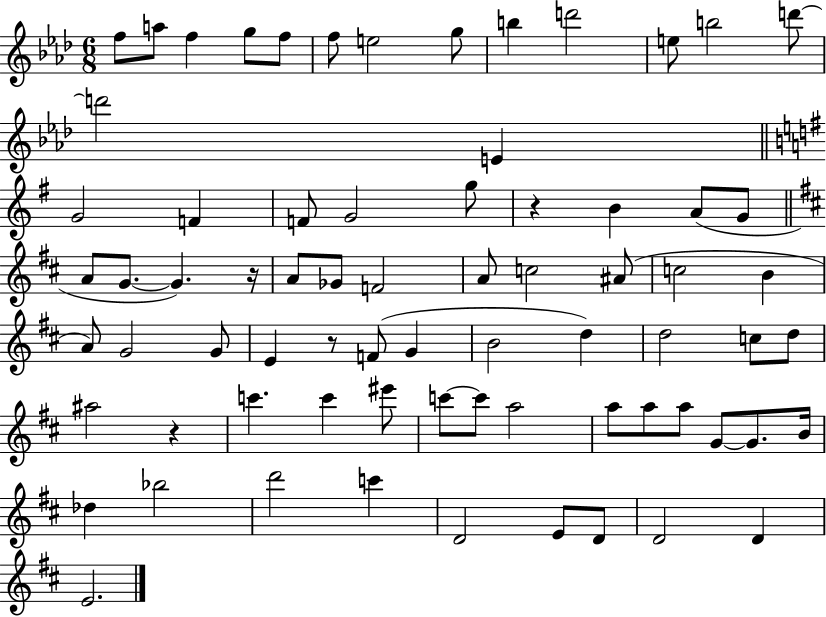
X:1
T:
M:6/8
L:1/8
K:Ab
f =a f2 g f | f =e4 g | =b2 =d'4 | =e =b4 =d'- |
=d'4 =E2 ||
K:G
G4 =F2 | =F G4 g | z2 B2 (A G ||
K:Bm
A G3/2- G3) z/2 | A _G =F4 | A =c4 (^A | =c4 B2 |
A) G4 G | E2 z (=F G2 | B4 d2) | d4 =c d |
^a4 z2 | =c'3 =c'2 ^e' | =c'- =c' a4 | a a a G- G3/2 B/2 |
_d2 _b4 | d'4 =c'2 | D4 E D | D4 D2 |
E6 |]